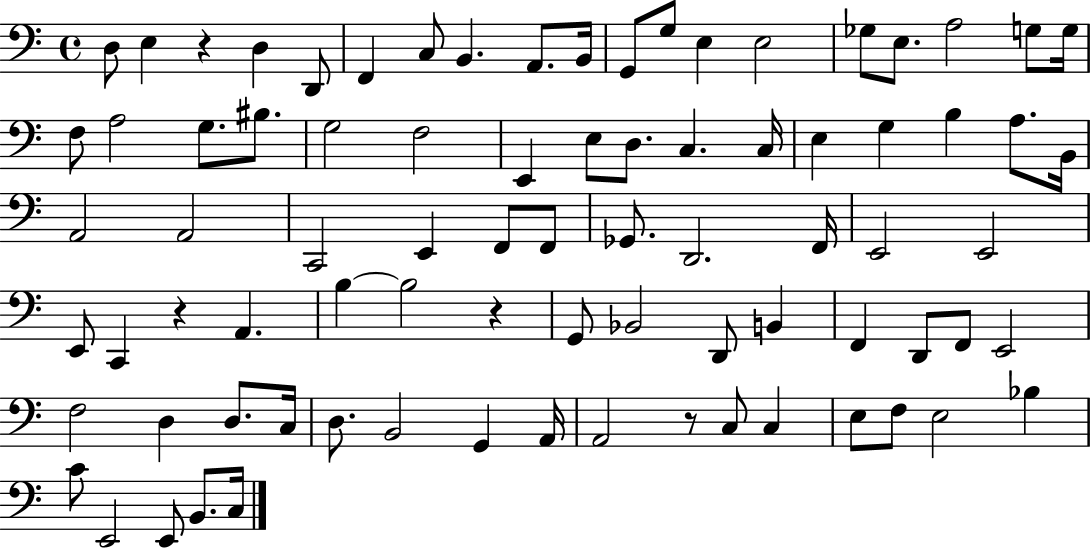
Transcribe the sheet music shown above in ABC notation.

X:1
T:
M:C
L:1/8
K:C clef=bass
D, E,2 z2 D,2 D,, | F,,2 C, B,,3 A,,3/2 B,,/2 | G,, G, E,2 E,4 | _G, E,3/2 A,4 =G, =G,/2 |
F, A,4 G,3/2 ^B,3/2 | G,4 F,4 | E,,2 E, D,3/2 C,3 C,/2 | E,2 G,2 B,2 A,3/2 B,,/2 |
A,,4 A,,4 | C,,4 E,,2 F,, F,, | _G,,3/2 D,,6 F,,/2 | E,,4 E,,4 |
E,, C,,2 z2 A,,3 | B,2- B,4 z2 | G,, _B,,4 D,, =B,,2 | F,,2 D,, F,, E,,4 |
F,4 D,2 D,3/2 C,/2 | D,3/2 B,,4 G,,2 A,,/2 | A,,4 z C, C,2 | E, F, E,4 _B,2 |
C E,,4 E,, B,,3/2 C,/2 |]